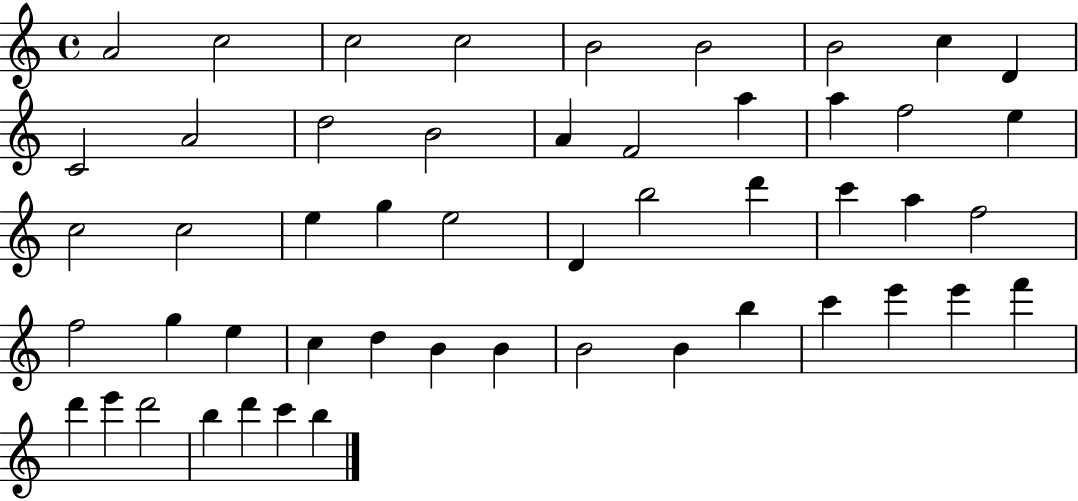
X:1
T:
M:C
L:1/8
K:C
A4 c4 | c4 c4 | B4 B4 | B4 c2 D2 |
C4 A4 | d4 B4 | A2 F4 a2 | a2 f4 e2 |
c4 c4 | e2 g2 e4 | D2 b4 d'2 | c'2 a2 f4 |
f4 g2 e2 | c2 d2 B2 B2 | B4 B2 b2 | c'2 e'2 e'2 f'2 |
d'2 e'2 d'4 | b2 d'2 c'2 b2 |]